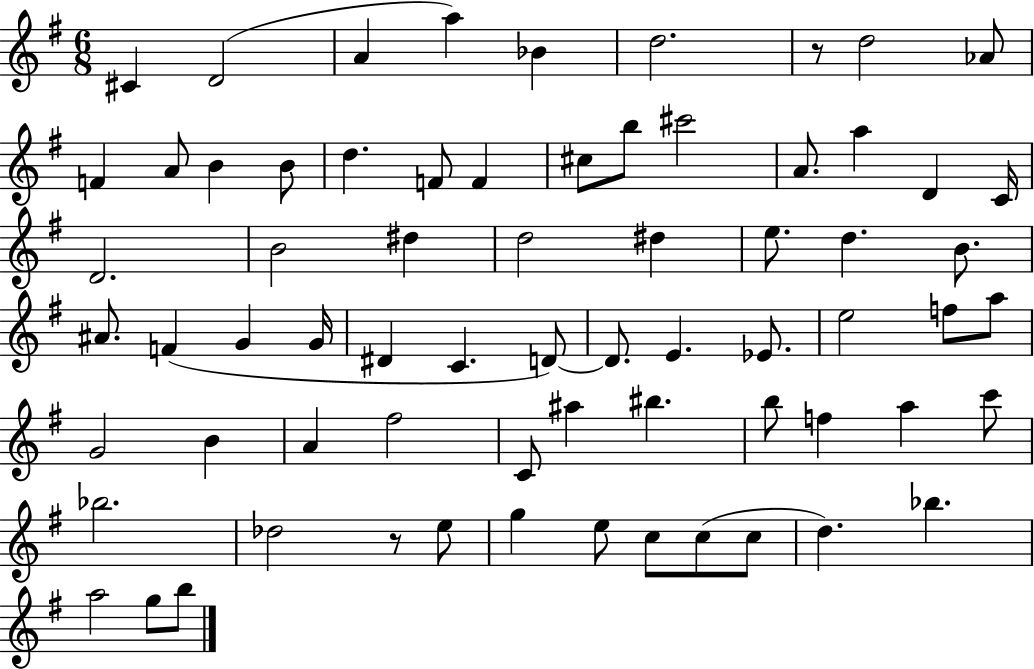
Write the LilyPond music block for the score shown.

{
  \clef treble
  \numericTimeSignature
  \time 6/8
  \key g \major
  cis'4 d'2( | a'4 a''4) bes'4 | d''2. | r8 d''2 aes'8 | \break f'4 a'8 b'4 b'8 | d''4. f'8 f'4 | cis''8 b''8 cis'''2 | a'8. a''4 d'4 c'16 | \break d'2. | b'2 dis''4 | d''2 dis''4 | e''8. d''4. b'8. | \break ais'8. f'4( g'4 g'16 | dis'4 c'4. d'8~) | d'8. e'4. ees'8. | e''2 f''8 a''8 | \break g'2 b'4 | a'4 fis''2 | c'8 ais''4 bis''4. | b''8 f''4 a''4 c'''8 | \break bes''2. | des''2 r8 e''8 | g''4 e''8 c''8 c''8( c''8 | d''4.) bes''4. | \break a''2 g''8 b''8 | \bar "|."
}